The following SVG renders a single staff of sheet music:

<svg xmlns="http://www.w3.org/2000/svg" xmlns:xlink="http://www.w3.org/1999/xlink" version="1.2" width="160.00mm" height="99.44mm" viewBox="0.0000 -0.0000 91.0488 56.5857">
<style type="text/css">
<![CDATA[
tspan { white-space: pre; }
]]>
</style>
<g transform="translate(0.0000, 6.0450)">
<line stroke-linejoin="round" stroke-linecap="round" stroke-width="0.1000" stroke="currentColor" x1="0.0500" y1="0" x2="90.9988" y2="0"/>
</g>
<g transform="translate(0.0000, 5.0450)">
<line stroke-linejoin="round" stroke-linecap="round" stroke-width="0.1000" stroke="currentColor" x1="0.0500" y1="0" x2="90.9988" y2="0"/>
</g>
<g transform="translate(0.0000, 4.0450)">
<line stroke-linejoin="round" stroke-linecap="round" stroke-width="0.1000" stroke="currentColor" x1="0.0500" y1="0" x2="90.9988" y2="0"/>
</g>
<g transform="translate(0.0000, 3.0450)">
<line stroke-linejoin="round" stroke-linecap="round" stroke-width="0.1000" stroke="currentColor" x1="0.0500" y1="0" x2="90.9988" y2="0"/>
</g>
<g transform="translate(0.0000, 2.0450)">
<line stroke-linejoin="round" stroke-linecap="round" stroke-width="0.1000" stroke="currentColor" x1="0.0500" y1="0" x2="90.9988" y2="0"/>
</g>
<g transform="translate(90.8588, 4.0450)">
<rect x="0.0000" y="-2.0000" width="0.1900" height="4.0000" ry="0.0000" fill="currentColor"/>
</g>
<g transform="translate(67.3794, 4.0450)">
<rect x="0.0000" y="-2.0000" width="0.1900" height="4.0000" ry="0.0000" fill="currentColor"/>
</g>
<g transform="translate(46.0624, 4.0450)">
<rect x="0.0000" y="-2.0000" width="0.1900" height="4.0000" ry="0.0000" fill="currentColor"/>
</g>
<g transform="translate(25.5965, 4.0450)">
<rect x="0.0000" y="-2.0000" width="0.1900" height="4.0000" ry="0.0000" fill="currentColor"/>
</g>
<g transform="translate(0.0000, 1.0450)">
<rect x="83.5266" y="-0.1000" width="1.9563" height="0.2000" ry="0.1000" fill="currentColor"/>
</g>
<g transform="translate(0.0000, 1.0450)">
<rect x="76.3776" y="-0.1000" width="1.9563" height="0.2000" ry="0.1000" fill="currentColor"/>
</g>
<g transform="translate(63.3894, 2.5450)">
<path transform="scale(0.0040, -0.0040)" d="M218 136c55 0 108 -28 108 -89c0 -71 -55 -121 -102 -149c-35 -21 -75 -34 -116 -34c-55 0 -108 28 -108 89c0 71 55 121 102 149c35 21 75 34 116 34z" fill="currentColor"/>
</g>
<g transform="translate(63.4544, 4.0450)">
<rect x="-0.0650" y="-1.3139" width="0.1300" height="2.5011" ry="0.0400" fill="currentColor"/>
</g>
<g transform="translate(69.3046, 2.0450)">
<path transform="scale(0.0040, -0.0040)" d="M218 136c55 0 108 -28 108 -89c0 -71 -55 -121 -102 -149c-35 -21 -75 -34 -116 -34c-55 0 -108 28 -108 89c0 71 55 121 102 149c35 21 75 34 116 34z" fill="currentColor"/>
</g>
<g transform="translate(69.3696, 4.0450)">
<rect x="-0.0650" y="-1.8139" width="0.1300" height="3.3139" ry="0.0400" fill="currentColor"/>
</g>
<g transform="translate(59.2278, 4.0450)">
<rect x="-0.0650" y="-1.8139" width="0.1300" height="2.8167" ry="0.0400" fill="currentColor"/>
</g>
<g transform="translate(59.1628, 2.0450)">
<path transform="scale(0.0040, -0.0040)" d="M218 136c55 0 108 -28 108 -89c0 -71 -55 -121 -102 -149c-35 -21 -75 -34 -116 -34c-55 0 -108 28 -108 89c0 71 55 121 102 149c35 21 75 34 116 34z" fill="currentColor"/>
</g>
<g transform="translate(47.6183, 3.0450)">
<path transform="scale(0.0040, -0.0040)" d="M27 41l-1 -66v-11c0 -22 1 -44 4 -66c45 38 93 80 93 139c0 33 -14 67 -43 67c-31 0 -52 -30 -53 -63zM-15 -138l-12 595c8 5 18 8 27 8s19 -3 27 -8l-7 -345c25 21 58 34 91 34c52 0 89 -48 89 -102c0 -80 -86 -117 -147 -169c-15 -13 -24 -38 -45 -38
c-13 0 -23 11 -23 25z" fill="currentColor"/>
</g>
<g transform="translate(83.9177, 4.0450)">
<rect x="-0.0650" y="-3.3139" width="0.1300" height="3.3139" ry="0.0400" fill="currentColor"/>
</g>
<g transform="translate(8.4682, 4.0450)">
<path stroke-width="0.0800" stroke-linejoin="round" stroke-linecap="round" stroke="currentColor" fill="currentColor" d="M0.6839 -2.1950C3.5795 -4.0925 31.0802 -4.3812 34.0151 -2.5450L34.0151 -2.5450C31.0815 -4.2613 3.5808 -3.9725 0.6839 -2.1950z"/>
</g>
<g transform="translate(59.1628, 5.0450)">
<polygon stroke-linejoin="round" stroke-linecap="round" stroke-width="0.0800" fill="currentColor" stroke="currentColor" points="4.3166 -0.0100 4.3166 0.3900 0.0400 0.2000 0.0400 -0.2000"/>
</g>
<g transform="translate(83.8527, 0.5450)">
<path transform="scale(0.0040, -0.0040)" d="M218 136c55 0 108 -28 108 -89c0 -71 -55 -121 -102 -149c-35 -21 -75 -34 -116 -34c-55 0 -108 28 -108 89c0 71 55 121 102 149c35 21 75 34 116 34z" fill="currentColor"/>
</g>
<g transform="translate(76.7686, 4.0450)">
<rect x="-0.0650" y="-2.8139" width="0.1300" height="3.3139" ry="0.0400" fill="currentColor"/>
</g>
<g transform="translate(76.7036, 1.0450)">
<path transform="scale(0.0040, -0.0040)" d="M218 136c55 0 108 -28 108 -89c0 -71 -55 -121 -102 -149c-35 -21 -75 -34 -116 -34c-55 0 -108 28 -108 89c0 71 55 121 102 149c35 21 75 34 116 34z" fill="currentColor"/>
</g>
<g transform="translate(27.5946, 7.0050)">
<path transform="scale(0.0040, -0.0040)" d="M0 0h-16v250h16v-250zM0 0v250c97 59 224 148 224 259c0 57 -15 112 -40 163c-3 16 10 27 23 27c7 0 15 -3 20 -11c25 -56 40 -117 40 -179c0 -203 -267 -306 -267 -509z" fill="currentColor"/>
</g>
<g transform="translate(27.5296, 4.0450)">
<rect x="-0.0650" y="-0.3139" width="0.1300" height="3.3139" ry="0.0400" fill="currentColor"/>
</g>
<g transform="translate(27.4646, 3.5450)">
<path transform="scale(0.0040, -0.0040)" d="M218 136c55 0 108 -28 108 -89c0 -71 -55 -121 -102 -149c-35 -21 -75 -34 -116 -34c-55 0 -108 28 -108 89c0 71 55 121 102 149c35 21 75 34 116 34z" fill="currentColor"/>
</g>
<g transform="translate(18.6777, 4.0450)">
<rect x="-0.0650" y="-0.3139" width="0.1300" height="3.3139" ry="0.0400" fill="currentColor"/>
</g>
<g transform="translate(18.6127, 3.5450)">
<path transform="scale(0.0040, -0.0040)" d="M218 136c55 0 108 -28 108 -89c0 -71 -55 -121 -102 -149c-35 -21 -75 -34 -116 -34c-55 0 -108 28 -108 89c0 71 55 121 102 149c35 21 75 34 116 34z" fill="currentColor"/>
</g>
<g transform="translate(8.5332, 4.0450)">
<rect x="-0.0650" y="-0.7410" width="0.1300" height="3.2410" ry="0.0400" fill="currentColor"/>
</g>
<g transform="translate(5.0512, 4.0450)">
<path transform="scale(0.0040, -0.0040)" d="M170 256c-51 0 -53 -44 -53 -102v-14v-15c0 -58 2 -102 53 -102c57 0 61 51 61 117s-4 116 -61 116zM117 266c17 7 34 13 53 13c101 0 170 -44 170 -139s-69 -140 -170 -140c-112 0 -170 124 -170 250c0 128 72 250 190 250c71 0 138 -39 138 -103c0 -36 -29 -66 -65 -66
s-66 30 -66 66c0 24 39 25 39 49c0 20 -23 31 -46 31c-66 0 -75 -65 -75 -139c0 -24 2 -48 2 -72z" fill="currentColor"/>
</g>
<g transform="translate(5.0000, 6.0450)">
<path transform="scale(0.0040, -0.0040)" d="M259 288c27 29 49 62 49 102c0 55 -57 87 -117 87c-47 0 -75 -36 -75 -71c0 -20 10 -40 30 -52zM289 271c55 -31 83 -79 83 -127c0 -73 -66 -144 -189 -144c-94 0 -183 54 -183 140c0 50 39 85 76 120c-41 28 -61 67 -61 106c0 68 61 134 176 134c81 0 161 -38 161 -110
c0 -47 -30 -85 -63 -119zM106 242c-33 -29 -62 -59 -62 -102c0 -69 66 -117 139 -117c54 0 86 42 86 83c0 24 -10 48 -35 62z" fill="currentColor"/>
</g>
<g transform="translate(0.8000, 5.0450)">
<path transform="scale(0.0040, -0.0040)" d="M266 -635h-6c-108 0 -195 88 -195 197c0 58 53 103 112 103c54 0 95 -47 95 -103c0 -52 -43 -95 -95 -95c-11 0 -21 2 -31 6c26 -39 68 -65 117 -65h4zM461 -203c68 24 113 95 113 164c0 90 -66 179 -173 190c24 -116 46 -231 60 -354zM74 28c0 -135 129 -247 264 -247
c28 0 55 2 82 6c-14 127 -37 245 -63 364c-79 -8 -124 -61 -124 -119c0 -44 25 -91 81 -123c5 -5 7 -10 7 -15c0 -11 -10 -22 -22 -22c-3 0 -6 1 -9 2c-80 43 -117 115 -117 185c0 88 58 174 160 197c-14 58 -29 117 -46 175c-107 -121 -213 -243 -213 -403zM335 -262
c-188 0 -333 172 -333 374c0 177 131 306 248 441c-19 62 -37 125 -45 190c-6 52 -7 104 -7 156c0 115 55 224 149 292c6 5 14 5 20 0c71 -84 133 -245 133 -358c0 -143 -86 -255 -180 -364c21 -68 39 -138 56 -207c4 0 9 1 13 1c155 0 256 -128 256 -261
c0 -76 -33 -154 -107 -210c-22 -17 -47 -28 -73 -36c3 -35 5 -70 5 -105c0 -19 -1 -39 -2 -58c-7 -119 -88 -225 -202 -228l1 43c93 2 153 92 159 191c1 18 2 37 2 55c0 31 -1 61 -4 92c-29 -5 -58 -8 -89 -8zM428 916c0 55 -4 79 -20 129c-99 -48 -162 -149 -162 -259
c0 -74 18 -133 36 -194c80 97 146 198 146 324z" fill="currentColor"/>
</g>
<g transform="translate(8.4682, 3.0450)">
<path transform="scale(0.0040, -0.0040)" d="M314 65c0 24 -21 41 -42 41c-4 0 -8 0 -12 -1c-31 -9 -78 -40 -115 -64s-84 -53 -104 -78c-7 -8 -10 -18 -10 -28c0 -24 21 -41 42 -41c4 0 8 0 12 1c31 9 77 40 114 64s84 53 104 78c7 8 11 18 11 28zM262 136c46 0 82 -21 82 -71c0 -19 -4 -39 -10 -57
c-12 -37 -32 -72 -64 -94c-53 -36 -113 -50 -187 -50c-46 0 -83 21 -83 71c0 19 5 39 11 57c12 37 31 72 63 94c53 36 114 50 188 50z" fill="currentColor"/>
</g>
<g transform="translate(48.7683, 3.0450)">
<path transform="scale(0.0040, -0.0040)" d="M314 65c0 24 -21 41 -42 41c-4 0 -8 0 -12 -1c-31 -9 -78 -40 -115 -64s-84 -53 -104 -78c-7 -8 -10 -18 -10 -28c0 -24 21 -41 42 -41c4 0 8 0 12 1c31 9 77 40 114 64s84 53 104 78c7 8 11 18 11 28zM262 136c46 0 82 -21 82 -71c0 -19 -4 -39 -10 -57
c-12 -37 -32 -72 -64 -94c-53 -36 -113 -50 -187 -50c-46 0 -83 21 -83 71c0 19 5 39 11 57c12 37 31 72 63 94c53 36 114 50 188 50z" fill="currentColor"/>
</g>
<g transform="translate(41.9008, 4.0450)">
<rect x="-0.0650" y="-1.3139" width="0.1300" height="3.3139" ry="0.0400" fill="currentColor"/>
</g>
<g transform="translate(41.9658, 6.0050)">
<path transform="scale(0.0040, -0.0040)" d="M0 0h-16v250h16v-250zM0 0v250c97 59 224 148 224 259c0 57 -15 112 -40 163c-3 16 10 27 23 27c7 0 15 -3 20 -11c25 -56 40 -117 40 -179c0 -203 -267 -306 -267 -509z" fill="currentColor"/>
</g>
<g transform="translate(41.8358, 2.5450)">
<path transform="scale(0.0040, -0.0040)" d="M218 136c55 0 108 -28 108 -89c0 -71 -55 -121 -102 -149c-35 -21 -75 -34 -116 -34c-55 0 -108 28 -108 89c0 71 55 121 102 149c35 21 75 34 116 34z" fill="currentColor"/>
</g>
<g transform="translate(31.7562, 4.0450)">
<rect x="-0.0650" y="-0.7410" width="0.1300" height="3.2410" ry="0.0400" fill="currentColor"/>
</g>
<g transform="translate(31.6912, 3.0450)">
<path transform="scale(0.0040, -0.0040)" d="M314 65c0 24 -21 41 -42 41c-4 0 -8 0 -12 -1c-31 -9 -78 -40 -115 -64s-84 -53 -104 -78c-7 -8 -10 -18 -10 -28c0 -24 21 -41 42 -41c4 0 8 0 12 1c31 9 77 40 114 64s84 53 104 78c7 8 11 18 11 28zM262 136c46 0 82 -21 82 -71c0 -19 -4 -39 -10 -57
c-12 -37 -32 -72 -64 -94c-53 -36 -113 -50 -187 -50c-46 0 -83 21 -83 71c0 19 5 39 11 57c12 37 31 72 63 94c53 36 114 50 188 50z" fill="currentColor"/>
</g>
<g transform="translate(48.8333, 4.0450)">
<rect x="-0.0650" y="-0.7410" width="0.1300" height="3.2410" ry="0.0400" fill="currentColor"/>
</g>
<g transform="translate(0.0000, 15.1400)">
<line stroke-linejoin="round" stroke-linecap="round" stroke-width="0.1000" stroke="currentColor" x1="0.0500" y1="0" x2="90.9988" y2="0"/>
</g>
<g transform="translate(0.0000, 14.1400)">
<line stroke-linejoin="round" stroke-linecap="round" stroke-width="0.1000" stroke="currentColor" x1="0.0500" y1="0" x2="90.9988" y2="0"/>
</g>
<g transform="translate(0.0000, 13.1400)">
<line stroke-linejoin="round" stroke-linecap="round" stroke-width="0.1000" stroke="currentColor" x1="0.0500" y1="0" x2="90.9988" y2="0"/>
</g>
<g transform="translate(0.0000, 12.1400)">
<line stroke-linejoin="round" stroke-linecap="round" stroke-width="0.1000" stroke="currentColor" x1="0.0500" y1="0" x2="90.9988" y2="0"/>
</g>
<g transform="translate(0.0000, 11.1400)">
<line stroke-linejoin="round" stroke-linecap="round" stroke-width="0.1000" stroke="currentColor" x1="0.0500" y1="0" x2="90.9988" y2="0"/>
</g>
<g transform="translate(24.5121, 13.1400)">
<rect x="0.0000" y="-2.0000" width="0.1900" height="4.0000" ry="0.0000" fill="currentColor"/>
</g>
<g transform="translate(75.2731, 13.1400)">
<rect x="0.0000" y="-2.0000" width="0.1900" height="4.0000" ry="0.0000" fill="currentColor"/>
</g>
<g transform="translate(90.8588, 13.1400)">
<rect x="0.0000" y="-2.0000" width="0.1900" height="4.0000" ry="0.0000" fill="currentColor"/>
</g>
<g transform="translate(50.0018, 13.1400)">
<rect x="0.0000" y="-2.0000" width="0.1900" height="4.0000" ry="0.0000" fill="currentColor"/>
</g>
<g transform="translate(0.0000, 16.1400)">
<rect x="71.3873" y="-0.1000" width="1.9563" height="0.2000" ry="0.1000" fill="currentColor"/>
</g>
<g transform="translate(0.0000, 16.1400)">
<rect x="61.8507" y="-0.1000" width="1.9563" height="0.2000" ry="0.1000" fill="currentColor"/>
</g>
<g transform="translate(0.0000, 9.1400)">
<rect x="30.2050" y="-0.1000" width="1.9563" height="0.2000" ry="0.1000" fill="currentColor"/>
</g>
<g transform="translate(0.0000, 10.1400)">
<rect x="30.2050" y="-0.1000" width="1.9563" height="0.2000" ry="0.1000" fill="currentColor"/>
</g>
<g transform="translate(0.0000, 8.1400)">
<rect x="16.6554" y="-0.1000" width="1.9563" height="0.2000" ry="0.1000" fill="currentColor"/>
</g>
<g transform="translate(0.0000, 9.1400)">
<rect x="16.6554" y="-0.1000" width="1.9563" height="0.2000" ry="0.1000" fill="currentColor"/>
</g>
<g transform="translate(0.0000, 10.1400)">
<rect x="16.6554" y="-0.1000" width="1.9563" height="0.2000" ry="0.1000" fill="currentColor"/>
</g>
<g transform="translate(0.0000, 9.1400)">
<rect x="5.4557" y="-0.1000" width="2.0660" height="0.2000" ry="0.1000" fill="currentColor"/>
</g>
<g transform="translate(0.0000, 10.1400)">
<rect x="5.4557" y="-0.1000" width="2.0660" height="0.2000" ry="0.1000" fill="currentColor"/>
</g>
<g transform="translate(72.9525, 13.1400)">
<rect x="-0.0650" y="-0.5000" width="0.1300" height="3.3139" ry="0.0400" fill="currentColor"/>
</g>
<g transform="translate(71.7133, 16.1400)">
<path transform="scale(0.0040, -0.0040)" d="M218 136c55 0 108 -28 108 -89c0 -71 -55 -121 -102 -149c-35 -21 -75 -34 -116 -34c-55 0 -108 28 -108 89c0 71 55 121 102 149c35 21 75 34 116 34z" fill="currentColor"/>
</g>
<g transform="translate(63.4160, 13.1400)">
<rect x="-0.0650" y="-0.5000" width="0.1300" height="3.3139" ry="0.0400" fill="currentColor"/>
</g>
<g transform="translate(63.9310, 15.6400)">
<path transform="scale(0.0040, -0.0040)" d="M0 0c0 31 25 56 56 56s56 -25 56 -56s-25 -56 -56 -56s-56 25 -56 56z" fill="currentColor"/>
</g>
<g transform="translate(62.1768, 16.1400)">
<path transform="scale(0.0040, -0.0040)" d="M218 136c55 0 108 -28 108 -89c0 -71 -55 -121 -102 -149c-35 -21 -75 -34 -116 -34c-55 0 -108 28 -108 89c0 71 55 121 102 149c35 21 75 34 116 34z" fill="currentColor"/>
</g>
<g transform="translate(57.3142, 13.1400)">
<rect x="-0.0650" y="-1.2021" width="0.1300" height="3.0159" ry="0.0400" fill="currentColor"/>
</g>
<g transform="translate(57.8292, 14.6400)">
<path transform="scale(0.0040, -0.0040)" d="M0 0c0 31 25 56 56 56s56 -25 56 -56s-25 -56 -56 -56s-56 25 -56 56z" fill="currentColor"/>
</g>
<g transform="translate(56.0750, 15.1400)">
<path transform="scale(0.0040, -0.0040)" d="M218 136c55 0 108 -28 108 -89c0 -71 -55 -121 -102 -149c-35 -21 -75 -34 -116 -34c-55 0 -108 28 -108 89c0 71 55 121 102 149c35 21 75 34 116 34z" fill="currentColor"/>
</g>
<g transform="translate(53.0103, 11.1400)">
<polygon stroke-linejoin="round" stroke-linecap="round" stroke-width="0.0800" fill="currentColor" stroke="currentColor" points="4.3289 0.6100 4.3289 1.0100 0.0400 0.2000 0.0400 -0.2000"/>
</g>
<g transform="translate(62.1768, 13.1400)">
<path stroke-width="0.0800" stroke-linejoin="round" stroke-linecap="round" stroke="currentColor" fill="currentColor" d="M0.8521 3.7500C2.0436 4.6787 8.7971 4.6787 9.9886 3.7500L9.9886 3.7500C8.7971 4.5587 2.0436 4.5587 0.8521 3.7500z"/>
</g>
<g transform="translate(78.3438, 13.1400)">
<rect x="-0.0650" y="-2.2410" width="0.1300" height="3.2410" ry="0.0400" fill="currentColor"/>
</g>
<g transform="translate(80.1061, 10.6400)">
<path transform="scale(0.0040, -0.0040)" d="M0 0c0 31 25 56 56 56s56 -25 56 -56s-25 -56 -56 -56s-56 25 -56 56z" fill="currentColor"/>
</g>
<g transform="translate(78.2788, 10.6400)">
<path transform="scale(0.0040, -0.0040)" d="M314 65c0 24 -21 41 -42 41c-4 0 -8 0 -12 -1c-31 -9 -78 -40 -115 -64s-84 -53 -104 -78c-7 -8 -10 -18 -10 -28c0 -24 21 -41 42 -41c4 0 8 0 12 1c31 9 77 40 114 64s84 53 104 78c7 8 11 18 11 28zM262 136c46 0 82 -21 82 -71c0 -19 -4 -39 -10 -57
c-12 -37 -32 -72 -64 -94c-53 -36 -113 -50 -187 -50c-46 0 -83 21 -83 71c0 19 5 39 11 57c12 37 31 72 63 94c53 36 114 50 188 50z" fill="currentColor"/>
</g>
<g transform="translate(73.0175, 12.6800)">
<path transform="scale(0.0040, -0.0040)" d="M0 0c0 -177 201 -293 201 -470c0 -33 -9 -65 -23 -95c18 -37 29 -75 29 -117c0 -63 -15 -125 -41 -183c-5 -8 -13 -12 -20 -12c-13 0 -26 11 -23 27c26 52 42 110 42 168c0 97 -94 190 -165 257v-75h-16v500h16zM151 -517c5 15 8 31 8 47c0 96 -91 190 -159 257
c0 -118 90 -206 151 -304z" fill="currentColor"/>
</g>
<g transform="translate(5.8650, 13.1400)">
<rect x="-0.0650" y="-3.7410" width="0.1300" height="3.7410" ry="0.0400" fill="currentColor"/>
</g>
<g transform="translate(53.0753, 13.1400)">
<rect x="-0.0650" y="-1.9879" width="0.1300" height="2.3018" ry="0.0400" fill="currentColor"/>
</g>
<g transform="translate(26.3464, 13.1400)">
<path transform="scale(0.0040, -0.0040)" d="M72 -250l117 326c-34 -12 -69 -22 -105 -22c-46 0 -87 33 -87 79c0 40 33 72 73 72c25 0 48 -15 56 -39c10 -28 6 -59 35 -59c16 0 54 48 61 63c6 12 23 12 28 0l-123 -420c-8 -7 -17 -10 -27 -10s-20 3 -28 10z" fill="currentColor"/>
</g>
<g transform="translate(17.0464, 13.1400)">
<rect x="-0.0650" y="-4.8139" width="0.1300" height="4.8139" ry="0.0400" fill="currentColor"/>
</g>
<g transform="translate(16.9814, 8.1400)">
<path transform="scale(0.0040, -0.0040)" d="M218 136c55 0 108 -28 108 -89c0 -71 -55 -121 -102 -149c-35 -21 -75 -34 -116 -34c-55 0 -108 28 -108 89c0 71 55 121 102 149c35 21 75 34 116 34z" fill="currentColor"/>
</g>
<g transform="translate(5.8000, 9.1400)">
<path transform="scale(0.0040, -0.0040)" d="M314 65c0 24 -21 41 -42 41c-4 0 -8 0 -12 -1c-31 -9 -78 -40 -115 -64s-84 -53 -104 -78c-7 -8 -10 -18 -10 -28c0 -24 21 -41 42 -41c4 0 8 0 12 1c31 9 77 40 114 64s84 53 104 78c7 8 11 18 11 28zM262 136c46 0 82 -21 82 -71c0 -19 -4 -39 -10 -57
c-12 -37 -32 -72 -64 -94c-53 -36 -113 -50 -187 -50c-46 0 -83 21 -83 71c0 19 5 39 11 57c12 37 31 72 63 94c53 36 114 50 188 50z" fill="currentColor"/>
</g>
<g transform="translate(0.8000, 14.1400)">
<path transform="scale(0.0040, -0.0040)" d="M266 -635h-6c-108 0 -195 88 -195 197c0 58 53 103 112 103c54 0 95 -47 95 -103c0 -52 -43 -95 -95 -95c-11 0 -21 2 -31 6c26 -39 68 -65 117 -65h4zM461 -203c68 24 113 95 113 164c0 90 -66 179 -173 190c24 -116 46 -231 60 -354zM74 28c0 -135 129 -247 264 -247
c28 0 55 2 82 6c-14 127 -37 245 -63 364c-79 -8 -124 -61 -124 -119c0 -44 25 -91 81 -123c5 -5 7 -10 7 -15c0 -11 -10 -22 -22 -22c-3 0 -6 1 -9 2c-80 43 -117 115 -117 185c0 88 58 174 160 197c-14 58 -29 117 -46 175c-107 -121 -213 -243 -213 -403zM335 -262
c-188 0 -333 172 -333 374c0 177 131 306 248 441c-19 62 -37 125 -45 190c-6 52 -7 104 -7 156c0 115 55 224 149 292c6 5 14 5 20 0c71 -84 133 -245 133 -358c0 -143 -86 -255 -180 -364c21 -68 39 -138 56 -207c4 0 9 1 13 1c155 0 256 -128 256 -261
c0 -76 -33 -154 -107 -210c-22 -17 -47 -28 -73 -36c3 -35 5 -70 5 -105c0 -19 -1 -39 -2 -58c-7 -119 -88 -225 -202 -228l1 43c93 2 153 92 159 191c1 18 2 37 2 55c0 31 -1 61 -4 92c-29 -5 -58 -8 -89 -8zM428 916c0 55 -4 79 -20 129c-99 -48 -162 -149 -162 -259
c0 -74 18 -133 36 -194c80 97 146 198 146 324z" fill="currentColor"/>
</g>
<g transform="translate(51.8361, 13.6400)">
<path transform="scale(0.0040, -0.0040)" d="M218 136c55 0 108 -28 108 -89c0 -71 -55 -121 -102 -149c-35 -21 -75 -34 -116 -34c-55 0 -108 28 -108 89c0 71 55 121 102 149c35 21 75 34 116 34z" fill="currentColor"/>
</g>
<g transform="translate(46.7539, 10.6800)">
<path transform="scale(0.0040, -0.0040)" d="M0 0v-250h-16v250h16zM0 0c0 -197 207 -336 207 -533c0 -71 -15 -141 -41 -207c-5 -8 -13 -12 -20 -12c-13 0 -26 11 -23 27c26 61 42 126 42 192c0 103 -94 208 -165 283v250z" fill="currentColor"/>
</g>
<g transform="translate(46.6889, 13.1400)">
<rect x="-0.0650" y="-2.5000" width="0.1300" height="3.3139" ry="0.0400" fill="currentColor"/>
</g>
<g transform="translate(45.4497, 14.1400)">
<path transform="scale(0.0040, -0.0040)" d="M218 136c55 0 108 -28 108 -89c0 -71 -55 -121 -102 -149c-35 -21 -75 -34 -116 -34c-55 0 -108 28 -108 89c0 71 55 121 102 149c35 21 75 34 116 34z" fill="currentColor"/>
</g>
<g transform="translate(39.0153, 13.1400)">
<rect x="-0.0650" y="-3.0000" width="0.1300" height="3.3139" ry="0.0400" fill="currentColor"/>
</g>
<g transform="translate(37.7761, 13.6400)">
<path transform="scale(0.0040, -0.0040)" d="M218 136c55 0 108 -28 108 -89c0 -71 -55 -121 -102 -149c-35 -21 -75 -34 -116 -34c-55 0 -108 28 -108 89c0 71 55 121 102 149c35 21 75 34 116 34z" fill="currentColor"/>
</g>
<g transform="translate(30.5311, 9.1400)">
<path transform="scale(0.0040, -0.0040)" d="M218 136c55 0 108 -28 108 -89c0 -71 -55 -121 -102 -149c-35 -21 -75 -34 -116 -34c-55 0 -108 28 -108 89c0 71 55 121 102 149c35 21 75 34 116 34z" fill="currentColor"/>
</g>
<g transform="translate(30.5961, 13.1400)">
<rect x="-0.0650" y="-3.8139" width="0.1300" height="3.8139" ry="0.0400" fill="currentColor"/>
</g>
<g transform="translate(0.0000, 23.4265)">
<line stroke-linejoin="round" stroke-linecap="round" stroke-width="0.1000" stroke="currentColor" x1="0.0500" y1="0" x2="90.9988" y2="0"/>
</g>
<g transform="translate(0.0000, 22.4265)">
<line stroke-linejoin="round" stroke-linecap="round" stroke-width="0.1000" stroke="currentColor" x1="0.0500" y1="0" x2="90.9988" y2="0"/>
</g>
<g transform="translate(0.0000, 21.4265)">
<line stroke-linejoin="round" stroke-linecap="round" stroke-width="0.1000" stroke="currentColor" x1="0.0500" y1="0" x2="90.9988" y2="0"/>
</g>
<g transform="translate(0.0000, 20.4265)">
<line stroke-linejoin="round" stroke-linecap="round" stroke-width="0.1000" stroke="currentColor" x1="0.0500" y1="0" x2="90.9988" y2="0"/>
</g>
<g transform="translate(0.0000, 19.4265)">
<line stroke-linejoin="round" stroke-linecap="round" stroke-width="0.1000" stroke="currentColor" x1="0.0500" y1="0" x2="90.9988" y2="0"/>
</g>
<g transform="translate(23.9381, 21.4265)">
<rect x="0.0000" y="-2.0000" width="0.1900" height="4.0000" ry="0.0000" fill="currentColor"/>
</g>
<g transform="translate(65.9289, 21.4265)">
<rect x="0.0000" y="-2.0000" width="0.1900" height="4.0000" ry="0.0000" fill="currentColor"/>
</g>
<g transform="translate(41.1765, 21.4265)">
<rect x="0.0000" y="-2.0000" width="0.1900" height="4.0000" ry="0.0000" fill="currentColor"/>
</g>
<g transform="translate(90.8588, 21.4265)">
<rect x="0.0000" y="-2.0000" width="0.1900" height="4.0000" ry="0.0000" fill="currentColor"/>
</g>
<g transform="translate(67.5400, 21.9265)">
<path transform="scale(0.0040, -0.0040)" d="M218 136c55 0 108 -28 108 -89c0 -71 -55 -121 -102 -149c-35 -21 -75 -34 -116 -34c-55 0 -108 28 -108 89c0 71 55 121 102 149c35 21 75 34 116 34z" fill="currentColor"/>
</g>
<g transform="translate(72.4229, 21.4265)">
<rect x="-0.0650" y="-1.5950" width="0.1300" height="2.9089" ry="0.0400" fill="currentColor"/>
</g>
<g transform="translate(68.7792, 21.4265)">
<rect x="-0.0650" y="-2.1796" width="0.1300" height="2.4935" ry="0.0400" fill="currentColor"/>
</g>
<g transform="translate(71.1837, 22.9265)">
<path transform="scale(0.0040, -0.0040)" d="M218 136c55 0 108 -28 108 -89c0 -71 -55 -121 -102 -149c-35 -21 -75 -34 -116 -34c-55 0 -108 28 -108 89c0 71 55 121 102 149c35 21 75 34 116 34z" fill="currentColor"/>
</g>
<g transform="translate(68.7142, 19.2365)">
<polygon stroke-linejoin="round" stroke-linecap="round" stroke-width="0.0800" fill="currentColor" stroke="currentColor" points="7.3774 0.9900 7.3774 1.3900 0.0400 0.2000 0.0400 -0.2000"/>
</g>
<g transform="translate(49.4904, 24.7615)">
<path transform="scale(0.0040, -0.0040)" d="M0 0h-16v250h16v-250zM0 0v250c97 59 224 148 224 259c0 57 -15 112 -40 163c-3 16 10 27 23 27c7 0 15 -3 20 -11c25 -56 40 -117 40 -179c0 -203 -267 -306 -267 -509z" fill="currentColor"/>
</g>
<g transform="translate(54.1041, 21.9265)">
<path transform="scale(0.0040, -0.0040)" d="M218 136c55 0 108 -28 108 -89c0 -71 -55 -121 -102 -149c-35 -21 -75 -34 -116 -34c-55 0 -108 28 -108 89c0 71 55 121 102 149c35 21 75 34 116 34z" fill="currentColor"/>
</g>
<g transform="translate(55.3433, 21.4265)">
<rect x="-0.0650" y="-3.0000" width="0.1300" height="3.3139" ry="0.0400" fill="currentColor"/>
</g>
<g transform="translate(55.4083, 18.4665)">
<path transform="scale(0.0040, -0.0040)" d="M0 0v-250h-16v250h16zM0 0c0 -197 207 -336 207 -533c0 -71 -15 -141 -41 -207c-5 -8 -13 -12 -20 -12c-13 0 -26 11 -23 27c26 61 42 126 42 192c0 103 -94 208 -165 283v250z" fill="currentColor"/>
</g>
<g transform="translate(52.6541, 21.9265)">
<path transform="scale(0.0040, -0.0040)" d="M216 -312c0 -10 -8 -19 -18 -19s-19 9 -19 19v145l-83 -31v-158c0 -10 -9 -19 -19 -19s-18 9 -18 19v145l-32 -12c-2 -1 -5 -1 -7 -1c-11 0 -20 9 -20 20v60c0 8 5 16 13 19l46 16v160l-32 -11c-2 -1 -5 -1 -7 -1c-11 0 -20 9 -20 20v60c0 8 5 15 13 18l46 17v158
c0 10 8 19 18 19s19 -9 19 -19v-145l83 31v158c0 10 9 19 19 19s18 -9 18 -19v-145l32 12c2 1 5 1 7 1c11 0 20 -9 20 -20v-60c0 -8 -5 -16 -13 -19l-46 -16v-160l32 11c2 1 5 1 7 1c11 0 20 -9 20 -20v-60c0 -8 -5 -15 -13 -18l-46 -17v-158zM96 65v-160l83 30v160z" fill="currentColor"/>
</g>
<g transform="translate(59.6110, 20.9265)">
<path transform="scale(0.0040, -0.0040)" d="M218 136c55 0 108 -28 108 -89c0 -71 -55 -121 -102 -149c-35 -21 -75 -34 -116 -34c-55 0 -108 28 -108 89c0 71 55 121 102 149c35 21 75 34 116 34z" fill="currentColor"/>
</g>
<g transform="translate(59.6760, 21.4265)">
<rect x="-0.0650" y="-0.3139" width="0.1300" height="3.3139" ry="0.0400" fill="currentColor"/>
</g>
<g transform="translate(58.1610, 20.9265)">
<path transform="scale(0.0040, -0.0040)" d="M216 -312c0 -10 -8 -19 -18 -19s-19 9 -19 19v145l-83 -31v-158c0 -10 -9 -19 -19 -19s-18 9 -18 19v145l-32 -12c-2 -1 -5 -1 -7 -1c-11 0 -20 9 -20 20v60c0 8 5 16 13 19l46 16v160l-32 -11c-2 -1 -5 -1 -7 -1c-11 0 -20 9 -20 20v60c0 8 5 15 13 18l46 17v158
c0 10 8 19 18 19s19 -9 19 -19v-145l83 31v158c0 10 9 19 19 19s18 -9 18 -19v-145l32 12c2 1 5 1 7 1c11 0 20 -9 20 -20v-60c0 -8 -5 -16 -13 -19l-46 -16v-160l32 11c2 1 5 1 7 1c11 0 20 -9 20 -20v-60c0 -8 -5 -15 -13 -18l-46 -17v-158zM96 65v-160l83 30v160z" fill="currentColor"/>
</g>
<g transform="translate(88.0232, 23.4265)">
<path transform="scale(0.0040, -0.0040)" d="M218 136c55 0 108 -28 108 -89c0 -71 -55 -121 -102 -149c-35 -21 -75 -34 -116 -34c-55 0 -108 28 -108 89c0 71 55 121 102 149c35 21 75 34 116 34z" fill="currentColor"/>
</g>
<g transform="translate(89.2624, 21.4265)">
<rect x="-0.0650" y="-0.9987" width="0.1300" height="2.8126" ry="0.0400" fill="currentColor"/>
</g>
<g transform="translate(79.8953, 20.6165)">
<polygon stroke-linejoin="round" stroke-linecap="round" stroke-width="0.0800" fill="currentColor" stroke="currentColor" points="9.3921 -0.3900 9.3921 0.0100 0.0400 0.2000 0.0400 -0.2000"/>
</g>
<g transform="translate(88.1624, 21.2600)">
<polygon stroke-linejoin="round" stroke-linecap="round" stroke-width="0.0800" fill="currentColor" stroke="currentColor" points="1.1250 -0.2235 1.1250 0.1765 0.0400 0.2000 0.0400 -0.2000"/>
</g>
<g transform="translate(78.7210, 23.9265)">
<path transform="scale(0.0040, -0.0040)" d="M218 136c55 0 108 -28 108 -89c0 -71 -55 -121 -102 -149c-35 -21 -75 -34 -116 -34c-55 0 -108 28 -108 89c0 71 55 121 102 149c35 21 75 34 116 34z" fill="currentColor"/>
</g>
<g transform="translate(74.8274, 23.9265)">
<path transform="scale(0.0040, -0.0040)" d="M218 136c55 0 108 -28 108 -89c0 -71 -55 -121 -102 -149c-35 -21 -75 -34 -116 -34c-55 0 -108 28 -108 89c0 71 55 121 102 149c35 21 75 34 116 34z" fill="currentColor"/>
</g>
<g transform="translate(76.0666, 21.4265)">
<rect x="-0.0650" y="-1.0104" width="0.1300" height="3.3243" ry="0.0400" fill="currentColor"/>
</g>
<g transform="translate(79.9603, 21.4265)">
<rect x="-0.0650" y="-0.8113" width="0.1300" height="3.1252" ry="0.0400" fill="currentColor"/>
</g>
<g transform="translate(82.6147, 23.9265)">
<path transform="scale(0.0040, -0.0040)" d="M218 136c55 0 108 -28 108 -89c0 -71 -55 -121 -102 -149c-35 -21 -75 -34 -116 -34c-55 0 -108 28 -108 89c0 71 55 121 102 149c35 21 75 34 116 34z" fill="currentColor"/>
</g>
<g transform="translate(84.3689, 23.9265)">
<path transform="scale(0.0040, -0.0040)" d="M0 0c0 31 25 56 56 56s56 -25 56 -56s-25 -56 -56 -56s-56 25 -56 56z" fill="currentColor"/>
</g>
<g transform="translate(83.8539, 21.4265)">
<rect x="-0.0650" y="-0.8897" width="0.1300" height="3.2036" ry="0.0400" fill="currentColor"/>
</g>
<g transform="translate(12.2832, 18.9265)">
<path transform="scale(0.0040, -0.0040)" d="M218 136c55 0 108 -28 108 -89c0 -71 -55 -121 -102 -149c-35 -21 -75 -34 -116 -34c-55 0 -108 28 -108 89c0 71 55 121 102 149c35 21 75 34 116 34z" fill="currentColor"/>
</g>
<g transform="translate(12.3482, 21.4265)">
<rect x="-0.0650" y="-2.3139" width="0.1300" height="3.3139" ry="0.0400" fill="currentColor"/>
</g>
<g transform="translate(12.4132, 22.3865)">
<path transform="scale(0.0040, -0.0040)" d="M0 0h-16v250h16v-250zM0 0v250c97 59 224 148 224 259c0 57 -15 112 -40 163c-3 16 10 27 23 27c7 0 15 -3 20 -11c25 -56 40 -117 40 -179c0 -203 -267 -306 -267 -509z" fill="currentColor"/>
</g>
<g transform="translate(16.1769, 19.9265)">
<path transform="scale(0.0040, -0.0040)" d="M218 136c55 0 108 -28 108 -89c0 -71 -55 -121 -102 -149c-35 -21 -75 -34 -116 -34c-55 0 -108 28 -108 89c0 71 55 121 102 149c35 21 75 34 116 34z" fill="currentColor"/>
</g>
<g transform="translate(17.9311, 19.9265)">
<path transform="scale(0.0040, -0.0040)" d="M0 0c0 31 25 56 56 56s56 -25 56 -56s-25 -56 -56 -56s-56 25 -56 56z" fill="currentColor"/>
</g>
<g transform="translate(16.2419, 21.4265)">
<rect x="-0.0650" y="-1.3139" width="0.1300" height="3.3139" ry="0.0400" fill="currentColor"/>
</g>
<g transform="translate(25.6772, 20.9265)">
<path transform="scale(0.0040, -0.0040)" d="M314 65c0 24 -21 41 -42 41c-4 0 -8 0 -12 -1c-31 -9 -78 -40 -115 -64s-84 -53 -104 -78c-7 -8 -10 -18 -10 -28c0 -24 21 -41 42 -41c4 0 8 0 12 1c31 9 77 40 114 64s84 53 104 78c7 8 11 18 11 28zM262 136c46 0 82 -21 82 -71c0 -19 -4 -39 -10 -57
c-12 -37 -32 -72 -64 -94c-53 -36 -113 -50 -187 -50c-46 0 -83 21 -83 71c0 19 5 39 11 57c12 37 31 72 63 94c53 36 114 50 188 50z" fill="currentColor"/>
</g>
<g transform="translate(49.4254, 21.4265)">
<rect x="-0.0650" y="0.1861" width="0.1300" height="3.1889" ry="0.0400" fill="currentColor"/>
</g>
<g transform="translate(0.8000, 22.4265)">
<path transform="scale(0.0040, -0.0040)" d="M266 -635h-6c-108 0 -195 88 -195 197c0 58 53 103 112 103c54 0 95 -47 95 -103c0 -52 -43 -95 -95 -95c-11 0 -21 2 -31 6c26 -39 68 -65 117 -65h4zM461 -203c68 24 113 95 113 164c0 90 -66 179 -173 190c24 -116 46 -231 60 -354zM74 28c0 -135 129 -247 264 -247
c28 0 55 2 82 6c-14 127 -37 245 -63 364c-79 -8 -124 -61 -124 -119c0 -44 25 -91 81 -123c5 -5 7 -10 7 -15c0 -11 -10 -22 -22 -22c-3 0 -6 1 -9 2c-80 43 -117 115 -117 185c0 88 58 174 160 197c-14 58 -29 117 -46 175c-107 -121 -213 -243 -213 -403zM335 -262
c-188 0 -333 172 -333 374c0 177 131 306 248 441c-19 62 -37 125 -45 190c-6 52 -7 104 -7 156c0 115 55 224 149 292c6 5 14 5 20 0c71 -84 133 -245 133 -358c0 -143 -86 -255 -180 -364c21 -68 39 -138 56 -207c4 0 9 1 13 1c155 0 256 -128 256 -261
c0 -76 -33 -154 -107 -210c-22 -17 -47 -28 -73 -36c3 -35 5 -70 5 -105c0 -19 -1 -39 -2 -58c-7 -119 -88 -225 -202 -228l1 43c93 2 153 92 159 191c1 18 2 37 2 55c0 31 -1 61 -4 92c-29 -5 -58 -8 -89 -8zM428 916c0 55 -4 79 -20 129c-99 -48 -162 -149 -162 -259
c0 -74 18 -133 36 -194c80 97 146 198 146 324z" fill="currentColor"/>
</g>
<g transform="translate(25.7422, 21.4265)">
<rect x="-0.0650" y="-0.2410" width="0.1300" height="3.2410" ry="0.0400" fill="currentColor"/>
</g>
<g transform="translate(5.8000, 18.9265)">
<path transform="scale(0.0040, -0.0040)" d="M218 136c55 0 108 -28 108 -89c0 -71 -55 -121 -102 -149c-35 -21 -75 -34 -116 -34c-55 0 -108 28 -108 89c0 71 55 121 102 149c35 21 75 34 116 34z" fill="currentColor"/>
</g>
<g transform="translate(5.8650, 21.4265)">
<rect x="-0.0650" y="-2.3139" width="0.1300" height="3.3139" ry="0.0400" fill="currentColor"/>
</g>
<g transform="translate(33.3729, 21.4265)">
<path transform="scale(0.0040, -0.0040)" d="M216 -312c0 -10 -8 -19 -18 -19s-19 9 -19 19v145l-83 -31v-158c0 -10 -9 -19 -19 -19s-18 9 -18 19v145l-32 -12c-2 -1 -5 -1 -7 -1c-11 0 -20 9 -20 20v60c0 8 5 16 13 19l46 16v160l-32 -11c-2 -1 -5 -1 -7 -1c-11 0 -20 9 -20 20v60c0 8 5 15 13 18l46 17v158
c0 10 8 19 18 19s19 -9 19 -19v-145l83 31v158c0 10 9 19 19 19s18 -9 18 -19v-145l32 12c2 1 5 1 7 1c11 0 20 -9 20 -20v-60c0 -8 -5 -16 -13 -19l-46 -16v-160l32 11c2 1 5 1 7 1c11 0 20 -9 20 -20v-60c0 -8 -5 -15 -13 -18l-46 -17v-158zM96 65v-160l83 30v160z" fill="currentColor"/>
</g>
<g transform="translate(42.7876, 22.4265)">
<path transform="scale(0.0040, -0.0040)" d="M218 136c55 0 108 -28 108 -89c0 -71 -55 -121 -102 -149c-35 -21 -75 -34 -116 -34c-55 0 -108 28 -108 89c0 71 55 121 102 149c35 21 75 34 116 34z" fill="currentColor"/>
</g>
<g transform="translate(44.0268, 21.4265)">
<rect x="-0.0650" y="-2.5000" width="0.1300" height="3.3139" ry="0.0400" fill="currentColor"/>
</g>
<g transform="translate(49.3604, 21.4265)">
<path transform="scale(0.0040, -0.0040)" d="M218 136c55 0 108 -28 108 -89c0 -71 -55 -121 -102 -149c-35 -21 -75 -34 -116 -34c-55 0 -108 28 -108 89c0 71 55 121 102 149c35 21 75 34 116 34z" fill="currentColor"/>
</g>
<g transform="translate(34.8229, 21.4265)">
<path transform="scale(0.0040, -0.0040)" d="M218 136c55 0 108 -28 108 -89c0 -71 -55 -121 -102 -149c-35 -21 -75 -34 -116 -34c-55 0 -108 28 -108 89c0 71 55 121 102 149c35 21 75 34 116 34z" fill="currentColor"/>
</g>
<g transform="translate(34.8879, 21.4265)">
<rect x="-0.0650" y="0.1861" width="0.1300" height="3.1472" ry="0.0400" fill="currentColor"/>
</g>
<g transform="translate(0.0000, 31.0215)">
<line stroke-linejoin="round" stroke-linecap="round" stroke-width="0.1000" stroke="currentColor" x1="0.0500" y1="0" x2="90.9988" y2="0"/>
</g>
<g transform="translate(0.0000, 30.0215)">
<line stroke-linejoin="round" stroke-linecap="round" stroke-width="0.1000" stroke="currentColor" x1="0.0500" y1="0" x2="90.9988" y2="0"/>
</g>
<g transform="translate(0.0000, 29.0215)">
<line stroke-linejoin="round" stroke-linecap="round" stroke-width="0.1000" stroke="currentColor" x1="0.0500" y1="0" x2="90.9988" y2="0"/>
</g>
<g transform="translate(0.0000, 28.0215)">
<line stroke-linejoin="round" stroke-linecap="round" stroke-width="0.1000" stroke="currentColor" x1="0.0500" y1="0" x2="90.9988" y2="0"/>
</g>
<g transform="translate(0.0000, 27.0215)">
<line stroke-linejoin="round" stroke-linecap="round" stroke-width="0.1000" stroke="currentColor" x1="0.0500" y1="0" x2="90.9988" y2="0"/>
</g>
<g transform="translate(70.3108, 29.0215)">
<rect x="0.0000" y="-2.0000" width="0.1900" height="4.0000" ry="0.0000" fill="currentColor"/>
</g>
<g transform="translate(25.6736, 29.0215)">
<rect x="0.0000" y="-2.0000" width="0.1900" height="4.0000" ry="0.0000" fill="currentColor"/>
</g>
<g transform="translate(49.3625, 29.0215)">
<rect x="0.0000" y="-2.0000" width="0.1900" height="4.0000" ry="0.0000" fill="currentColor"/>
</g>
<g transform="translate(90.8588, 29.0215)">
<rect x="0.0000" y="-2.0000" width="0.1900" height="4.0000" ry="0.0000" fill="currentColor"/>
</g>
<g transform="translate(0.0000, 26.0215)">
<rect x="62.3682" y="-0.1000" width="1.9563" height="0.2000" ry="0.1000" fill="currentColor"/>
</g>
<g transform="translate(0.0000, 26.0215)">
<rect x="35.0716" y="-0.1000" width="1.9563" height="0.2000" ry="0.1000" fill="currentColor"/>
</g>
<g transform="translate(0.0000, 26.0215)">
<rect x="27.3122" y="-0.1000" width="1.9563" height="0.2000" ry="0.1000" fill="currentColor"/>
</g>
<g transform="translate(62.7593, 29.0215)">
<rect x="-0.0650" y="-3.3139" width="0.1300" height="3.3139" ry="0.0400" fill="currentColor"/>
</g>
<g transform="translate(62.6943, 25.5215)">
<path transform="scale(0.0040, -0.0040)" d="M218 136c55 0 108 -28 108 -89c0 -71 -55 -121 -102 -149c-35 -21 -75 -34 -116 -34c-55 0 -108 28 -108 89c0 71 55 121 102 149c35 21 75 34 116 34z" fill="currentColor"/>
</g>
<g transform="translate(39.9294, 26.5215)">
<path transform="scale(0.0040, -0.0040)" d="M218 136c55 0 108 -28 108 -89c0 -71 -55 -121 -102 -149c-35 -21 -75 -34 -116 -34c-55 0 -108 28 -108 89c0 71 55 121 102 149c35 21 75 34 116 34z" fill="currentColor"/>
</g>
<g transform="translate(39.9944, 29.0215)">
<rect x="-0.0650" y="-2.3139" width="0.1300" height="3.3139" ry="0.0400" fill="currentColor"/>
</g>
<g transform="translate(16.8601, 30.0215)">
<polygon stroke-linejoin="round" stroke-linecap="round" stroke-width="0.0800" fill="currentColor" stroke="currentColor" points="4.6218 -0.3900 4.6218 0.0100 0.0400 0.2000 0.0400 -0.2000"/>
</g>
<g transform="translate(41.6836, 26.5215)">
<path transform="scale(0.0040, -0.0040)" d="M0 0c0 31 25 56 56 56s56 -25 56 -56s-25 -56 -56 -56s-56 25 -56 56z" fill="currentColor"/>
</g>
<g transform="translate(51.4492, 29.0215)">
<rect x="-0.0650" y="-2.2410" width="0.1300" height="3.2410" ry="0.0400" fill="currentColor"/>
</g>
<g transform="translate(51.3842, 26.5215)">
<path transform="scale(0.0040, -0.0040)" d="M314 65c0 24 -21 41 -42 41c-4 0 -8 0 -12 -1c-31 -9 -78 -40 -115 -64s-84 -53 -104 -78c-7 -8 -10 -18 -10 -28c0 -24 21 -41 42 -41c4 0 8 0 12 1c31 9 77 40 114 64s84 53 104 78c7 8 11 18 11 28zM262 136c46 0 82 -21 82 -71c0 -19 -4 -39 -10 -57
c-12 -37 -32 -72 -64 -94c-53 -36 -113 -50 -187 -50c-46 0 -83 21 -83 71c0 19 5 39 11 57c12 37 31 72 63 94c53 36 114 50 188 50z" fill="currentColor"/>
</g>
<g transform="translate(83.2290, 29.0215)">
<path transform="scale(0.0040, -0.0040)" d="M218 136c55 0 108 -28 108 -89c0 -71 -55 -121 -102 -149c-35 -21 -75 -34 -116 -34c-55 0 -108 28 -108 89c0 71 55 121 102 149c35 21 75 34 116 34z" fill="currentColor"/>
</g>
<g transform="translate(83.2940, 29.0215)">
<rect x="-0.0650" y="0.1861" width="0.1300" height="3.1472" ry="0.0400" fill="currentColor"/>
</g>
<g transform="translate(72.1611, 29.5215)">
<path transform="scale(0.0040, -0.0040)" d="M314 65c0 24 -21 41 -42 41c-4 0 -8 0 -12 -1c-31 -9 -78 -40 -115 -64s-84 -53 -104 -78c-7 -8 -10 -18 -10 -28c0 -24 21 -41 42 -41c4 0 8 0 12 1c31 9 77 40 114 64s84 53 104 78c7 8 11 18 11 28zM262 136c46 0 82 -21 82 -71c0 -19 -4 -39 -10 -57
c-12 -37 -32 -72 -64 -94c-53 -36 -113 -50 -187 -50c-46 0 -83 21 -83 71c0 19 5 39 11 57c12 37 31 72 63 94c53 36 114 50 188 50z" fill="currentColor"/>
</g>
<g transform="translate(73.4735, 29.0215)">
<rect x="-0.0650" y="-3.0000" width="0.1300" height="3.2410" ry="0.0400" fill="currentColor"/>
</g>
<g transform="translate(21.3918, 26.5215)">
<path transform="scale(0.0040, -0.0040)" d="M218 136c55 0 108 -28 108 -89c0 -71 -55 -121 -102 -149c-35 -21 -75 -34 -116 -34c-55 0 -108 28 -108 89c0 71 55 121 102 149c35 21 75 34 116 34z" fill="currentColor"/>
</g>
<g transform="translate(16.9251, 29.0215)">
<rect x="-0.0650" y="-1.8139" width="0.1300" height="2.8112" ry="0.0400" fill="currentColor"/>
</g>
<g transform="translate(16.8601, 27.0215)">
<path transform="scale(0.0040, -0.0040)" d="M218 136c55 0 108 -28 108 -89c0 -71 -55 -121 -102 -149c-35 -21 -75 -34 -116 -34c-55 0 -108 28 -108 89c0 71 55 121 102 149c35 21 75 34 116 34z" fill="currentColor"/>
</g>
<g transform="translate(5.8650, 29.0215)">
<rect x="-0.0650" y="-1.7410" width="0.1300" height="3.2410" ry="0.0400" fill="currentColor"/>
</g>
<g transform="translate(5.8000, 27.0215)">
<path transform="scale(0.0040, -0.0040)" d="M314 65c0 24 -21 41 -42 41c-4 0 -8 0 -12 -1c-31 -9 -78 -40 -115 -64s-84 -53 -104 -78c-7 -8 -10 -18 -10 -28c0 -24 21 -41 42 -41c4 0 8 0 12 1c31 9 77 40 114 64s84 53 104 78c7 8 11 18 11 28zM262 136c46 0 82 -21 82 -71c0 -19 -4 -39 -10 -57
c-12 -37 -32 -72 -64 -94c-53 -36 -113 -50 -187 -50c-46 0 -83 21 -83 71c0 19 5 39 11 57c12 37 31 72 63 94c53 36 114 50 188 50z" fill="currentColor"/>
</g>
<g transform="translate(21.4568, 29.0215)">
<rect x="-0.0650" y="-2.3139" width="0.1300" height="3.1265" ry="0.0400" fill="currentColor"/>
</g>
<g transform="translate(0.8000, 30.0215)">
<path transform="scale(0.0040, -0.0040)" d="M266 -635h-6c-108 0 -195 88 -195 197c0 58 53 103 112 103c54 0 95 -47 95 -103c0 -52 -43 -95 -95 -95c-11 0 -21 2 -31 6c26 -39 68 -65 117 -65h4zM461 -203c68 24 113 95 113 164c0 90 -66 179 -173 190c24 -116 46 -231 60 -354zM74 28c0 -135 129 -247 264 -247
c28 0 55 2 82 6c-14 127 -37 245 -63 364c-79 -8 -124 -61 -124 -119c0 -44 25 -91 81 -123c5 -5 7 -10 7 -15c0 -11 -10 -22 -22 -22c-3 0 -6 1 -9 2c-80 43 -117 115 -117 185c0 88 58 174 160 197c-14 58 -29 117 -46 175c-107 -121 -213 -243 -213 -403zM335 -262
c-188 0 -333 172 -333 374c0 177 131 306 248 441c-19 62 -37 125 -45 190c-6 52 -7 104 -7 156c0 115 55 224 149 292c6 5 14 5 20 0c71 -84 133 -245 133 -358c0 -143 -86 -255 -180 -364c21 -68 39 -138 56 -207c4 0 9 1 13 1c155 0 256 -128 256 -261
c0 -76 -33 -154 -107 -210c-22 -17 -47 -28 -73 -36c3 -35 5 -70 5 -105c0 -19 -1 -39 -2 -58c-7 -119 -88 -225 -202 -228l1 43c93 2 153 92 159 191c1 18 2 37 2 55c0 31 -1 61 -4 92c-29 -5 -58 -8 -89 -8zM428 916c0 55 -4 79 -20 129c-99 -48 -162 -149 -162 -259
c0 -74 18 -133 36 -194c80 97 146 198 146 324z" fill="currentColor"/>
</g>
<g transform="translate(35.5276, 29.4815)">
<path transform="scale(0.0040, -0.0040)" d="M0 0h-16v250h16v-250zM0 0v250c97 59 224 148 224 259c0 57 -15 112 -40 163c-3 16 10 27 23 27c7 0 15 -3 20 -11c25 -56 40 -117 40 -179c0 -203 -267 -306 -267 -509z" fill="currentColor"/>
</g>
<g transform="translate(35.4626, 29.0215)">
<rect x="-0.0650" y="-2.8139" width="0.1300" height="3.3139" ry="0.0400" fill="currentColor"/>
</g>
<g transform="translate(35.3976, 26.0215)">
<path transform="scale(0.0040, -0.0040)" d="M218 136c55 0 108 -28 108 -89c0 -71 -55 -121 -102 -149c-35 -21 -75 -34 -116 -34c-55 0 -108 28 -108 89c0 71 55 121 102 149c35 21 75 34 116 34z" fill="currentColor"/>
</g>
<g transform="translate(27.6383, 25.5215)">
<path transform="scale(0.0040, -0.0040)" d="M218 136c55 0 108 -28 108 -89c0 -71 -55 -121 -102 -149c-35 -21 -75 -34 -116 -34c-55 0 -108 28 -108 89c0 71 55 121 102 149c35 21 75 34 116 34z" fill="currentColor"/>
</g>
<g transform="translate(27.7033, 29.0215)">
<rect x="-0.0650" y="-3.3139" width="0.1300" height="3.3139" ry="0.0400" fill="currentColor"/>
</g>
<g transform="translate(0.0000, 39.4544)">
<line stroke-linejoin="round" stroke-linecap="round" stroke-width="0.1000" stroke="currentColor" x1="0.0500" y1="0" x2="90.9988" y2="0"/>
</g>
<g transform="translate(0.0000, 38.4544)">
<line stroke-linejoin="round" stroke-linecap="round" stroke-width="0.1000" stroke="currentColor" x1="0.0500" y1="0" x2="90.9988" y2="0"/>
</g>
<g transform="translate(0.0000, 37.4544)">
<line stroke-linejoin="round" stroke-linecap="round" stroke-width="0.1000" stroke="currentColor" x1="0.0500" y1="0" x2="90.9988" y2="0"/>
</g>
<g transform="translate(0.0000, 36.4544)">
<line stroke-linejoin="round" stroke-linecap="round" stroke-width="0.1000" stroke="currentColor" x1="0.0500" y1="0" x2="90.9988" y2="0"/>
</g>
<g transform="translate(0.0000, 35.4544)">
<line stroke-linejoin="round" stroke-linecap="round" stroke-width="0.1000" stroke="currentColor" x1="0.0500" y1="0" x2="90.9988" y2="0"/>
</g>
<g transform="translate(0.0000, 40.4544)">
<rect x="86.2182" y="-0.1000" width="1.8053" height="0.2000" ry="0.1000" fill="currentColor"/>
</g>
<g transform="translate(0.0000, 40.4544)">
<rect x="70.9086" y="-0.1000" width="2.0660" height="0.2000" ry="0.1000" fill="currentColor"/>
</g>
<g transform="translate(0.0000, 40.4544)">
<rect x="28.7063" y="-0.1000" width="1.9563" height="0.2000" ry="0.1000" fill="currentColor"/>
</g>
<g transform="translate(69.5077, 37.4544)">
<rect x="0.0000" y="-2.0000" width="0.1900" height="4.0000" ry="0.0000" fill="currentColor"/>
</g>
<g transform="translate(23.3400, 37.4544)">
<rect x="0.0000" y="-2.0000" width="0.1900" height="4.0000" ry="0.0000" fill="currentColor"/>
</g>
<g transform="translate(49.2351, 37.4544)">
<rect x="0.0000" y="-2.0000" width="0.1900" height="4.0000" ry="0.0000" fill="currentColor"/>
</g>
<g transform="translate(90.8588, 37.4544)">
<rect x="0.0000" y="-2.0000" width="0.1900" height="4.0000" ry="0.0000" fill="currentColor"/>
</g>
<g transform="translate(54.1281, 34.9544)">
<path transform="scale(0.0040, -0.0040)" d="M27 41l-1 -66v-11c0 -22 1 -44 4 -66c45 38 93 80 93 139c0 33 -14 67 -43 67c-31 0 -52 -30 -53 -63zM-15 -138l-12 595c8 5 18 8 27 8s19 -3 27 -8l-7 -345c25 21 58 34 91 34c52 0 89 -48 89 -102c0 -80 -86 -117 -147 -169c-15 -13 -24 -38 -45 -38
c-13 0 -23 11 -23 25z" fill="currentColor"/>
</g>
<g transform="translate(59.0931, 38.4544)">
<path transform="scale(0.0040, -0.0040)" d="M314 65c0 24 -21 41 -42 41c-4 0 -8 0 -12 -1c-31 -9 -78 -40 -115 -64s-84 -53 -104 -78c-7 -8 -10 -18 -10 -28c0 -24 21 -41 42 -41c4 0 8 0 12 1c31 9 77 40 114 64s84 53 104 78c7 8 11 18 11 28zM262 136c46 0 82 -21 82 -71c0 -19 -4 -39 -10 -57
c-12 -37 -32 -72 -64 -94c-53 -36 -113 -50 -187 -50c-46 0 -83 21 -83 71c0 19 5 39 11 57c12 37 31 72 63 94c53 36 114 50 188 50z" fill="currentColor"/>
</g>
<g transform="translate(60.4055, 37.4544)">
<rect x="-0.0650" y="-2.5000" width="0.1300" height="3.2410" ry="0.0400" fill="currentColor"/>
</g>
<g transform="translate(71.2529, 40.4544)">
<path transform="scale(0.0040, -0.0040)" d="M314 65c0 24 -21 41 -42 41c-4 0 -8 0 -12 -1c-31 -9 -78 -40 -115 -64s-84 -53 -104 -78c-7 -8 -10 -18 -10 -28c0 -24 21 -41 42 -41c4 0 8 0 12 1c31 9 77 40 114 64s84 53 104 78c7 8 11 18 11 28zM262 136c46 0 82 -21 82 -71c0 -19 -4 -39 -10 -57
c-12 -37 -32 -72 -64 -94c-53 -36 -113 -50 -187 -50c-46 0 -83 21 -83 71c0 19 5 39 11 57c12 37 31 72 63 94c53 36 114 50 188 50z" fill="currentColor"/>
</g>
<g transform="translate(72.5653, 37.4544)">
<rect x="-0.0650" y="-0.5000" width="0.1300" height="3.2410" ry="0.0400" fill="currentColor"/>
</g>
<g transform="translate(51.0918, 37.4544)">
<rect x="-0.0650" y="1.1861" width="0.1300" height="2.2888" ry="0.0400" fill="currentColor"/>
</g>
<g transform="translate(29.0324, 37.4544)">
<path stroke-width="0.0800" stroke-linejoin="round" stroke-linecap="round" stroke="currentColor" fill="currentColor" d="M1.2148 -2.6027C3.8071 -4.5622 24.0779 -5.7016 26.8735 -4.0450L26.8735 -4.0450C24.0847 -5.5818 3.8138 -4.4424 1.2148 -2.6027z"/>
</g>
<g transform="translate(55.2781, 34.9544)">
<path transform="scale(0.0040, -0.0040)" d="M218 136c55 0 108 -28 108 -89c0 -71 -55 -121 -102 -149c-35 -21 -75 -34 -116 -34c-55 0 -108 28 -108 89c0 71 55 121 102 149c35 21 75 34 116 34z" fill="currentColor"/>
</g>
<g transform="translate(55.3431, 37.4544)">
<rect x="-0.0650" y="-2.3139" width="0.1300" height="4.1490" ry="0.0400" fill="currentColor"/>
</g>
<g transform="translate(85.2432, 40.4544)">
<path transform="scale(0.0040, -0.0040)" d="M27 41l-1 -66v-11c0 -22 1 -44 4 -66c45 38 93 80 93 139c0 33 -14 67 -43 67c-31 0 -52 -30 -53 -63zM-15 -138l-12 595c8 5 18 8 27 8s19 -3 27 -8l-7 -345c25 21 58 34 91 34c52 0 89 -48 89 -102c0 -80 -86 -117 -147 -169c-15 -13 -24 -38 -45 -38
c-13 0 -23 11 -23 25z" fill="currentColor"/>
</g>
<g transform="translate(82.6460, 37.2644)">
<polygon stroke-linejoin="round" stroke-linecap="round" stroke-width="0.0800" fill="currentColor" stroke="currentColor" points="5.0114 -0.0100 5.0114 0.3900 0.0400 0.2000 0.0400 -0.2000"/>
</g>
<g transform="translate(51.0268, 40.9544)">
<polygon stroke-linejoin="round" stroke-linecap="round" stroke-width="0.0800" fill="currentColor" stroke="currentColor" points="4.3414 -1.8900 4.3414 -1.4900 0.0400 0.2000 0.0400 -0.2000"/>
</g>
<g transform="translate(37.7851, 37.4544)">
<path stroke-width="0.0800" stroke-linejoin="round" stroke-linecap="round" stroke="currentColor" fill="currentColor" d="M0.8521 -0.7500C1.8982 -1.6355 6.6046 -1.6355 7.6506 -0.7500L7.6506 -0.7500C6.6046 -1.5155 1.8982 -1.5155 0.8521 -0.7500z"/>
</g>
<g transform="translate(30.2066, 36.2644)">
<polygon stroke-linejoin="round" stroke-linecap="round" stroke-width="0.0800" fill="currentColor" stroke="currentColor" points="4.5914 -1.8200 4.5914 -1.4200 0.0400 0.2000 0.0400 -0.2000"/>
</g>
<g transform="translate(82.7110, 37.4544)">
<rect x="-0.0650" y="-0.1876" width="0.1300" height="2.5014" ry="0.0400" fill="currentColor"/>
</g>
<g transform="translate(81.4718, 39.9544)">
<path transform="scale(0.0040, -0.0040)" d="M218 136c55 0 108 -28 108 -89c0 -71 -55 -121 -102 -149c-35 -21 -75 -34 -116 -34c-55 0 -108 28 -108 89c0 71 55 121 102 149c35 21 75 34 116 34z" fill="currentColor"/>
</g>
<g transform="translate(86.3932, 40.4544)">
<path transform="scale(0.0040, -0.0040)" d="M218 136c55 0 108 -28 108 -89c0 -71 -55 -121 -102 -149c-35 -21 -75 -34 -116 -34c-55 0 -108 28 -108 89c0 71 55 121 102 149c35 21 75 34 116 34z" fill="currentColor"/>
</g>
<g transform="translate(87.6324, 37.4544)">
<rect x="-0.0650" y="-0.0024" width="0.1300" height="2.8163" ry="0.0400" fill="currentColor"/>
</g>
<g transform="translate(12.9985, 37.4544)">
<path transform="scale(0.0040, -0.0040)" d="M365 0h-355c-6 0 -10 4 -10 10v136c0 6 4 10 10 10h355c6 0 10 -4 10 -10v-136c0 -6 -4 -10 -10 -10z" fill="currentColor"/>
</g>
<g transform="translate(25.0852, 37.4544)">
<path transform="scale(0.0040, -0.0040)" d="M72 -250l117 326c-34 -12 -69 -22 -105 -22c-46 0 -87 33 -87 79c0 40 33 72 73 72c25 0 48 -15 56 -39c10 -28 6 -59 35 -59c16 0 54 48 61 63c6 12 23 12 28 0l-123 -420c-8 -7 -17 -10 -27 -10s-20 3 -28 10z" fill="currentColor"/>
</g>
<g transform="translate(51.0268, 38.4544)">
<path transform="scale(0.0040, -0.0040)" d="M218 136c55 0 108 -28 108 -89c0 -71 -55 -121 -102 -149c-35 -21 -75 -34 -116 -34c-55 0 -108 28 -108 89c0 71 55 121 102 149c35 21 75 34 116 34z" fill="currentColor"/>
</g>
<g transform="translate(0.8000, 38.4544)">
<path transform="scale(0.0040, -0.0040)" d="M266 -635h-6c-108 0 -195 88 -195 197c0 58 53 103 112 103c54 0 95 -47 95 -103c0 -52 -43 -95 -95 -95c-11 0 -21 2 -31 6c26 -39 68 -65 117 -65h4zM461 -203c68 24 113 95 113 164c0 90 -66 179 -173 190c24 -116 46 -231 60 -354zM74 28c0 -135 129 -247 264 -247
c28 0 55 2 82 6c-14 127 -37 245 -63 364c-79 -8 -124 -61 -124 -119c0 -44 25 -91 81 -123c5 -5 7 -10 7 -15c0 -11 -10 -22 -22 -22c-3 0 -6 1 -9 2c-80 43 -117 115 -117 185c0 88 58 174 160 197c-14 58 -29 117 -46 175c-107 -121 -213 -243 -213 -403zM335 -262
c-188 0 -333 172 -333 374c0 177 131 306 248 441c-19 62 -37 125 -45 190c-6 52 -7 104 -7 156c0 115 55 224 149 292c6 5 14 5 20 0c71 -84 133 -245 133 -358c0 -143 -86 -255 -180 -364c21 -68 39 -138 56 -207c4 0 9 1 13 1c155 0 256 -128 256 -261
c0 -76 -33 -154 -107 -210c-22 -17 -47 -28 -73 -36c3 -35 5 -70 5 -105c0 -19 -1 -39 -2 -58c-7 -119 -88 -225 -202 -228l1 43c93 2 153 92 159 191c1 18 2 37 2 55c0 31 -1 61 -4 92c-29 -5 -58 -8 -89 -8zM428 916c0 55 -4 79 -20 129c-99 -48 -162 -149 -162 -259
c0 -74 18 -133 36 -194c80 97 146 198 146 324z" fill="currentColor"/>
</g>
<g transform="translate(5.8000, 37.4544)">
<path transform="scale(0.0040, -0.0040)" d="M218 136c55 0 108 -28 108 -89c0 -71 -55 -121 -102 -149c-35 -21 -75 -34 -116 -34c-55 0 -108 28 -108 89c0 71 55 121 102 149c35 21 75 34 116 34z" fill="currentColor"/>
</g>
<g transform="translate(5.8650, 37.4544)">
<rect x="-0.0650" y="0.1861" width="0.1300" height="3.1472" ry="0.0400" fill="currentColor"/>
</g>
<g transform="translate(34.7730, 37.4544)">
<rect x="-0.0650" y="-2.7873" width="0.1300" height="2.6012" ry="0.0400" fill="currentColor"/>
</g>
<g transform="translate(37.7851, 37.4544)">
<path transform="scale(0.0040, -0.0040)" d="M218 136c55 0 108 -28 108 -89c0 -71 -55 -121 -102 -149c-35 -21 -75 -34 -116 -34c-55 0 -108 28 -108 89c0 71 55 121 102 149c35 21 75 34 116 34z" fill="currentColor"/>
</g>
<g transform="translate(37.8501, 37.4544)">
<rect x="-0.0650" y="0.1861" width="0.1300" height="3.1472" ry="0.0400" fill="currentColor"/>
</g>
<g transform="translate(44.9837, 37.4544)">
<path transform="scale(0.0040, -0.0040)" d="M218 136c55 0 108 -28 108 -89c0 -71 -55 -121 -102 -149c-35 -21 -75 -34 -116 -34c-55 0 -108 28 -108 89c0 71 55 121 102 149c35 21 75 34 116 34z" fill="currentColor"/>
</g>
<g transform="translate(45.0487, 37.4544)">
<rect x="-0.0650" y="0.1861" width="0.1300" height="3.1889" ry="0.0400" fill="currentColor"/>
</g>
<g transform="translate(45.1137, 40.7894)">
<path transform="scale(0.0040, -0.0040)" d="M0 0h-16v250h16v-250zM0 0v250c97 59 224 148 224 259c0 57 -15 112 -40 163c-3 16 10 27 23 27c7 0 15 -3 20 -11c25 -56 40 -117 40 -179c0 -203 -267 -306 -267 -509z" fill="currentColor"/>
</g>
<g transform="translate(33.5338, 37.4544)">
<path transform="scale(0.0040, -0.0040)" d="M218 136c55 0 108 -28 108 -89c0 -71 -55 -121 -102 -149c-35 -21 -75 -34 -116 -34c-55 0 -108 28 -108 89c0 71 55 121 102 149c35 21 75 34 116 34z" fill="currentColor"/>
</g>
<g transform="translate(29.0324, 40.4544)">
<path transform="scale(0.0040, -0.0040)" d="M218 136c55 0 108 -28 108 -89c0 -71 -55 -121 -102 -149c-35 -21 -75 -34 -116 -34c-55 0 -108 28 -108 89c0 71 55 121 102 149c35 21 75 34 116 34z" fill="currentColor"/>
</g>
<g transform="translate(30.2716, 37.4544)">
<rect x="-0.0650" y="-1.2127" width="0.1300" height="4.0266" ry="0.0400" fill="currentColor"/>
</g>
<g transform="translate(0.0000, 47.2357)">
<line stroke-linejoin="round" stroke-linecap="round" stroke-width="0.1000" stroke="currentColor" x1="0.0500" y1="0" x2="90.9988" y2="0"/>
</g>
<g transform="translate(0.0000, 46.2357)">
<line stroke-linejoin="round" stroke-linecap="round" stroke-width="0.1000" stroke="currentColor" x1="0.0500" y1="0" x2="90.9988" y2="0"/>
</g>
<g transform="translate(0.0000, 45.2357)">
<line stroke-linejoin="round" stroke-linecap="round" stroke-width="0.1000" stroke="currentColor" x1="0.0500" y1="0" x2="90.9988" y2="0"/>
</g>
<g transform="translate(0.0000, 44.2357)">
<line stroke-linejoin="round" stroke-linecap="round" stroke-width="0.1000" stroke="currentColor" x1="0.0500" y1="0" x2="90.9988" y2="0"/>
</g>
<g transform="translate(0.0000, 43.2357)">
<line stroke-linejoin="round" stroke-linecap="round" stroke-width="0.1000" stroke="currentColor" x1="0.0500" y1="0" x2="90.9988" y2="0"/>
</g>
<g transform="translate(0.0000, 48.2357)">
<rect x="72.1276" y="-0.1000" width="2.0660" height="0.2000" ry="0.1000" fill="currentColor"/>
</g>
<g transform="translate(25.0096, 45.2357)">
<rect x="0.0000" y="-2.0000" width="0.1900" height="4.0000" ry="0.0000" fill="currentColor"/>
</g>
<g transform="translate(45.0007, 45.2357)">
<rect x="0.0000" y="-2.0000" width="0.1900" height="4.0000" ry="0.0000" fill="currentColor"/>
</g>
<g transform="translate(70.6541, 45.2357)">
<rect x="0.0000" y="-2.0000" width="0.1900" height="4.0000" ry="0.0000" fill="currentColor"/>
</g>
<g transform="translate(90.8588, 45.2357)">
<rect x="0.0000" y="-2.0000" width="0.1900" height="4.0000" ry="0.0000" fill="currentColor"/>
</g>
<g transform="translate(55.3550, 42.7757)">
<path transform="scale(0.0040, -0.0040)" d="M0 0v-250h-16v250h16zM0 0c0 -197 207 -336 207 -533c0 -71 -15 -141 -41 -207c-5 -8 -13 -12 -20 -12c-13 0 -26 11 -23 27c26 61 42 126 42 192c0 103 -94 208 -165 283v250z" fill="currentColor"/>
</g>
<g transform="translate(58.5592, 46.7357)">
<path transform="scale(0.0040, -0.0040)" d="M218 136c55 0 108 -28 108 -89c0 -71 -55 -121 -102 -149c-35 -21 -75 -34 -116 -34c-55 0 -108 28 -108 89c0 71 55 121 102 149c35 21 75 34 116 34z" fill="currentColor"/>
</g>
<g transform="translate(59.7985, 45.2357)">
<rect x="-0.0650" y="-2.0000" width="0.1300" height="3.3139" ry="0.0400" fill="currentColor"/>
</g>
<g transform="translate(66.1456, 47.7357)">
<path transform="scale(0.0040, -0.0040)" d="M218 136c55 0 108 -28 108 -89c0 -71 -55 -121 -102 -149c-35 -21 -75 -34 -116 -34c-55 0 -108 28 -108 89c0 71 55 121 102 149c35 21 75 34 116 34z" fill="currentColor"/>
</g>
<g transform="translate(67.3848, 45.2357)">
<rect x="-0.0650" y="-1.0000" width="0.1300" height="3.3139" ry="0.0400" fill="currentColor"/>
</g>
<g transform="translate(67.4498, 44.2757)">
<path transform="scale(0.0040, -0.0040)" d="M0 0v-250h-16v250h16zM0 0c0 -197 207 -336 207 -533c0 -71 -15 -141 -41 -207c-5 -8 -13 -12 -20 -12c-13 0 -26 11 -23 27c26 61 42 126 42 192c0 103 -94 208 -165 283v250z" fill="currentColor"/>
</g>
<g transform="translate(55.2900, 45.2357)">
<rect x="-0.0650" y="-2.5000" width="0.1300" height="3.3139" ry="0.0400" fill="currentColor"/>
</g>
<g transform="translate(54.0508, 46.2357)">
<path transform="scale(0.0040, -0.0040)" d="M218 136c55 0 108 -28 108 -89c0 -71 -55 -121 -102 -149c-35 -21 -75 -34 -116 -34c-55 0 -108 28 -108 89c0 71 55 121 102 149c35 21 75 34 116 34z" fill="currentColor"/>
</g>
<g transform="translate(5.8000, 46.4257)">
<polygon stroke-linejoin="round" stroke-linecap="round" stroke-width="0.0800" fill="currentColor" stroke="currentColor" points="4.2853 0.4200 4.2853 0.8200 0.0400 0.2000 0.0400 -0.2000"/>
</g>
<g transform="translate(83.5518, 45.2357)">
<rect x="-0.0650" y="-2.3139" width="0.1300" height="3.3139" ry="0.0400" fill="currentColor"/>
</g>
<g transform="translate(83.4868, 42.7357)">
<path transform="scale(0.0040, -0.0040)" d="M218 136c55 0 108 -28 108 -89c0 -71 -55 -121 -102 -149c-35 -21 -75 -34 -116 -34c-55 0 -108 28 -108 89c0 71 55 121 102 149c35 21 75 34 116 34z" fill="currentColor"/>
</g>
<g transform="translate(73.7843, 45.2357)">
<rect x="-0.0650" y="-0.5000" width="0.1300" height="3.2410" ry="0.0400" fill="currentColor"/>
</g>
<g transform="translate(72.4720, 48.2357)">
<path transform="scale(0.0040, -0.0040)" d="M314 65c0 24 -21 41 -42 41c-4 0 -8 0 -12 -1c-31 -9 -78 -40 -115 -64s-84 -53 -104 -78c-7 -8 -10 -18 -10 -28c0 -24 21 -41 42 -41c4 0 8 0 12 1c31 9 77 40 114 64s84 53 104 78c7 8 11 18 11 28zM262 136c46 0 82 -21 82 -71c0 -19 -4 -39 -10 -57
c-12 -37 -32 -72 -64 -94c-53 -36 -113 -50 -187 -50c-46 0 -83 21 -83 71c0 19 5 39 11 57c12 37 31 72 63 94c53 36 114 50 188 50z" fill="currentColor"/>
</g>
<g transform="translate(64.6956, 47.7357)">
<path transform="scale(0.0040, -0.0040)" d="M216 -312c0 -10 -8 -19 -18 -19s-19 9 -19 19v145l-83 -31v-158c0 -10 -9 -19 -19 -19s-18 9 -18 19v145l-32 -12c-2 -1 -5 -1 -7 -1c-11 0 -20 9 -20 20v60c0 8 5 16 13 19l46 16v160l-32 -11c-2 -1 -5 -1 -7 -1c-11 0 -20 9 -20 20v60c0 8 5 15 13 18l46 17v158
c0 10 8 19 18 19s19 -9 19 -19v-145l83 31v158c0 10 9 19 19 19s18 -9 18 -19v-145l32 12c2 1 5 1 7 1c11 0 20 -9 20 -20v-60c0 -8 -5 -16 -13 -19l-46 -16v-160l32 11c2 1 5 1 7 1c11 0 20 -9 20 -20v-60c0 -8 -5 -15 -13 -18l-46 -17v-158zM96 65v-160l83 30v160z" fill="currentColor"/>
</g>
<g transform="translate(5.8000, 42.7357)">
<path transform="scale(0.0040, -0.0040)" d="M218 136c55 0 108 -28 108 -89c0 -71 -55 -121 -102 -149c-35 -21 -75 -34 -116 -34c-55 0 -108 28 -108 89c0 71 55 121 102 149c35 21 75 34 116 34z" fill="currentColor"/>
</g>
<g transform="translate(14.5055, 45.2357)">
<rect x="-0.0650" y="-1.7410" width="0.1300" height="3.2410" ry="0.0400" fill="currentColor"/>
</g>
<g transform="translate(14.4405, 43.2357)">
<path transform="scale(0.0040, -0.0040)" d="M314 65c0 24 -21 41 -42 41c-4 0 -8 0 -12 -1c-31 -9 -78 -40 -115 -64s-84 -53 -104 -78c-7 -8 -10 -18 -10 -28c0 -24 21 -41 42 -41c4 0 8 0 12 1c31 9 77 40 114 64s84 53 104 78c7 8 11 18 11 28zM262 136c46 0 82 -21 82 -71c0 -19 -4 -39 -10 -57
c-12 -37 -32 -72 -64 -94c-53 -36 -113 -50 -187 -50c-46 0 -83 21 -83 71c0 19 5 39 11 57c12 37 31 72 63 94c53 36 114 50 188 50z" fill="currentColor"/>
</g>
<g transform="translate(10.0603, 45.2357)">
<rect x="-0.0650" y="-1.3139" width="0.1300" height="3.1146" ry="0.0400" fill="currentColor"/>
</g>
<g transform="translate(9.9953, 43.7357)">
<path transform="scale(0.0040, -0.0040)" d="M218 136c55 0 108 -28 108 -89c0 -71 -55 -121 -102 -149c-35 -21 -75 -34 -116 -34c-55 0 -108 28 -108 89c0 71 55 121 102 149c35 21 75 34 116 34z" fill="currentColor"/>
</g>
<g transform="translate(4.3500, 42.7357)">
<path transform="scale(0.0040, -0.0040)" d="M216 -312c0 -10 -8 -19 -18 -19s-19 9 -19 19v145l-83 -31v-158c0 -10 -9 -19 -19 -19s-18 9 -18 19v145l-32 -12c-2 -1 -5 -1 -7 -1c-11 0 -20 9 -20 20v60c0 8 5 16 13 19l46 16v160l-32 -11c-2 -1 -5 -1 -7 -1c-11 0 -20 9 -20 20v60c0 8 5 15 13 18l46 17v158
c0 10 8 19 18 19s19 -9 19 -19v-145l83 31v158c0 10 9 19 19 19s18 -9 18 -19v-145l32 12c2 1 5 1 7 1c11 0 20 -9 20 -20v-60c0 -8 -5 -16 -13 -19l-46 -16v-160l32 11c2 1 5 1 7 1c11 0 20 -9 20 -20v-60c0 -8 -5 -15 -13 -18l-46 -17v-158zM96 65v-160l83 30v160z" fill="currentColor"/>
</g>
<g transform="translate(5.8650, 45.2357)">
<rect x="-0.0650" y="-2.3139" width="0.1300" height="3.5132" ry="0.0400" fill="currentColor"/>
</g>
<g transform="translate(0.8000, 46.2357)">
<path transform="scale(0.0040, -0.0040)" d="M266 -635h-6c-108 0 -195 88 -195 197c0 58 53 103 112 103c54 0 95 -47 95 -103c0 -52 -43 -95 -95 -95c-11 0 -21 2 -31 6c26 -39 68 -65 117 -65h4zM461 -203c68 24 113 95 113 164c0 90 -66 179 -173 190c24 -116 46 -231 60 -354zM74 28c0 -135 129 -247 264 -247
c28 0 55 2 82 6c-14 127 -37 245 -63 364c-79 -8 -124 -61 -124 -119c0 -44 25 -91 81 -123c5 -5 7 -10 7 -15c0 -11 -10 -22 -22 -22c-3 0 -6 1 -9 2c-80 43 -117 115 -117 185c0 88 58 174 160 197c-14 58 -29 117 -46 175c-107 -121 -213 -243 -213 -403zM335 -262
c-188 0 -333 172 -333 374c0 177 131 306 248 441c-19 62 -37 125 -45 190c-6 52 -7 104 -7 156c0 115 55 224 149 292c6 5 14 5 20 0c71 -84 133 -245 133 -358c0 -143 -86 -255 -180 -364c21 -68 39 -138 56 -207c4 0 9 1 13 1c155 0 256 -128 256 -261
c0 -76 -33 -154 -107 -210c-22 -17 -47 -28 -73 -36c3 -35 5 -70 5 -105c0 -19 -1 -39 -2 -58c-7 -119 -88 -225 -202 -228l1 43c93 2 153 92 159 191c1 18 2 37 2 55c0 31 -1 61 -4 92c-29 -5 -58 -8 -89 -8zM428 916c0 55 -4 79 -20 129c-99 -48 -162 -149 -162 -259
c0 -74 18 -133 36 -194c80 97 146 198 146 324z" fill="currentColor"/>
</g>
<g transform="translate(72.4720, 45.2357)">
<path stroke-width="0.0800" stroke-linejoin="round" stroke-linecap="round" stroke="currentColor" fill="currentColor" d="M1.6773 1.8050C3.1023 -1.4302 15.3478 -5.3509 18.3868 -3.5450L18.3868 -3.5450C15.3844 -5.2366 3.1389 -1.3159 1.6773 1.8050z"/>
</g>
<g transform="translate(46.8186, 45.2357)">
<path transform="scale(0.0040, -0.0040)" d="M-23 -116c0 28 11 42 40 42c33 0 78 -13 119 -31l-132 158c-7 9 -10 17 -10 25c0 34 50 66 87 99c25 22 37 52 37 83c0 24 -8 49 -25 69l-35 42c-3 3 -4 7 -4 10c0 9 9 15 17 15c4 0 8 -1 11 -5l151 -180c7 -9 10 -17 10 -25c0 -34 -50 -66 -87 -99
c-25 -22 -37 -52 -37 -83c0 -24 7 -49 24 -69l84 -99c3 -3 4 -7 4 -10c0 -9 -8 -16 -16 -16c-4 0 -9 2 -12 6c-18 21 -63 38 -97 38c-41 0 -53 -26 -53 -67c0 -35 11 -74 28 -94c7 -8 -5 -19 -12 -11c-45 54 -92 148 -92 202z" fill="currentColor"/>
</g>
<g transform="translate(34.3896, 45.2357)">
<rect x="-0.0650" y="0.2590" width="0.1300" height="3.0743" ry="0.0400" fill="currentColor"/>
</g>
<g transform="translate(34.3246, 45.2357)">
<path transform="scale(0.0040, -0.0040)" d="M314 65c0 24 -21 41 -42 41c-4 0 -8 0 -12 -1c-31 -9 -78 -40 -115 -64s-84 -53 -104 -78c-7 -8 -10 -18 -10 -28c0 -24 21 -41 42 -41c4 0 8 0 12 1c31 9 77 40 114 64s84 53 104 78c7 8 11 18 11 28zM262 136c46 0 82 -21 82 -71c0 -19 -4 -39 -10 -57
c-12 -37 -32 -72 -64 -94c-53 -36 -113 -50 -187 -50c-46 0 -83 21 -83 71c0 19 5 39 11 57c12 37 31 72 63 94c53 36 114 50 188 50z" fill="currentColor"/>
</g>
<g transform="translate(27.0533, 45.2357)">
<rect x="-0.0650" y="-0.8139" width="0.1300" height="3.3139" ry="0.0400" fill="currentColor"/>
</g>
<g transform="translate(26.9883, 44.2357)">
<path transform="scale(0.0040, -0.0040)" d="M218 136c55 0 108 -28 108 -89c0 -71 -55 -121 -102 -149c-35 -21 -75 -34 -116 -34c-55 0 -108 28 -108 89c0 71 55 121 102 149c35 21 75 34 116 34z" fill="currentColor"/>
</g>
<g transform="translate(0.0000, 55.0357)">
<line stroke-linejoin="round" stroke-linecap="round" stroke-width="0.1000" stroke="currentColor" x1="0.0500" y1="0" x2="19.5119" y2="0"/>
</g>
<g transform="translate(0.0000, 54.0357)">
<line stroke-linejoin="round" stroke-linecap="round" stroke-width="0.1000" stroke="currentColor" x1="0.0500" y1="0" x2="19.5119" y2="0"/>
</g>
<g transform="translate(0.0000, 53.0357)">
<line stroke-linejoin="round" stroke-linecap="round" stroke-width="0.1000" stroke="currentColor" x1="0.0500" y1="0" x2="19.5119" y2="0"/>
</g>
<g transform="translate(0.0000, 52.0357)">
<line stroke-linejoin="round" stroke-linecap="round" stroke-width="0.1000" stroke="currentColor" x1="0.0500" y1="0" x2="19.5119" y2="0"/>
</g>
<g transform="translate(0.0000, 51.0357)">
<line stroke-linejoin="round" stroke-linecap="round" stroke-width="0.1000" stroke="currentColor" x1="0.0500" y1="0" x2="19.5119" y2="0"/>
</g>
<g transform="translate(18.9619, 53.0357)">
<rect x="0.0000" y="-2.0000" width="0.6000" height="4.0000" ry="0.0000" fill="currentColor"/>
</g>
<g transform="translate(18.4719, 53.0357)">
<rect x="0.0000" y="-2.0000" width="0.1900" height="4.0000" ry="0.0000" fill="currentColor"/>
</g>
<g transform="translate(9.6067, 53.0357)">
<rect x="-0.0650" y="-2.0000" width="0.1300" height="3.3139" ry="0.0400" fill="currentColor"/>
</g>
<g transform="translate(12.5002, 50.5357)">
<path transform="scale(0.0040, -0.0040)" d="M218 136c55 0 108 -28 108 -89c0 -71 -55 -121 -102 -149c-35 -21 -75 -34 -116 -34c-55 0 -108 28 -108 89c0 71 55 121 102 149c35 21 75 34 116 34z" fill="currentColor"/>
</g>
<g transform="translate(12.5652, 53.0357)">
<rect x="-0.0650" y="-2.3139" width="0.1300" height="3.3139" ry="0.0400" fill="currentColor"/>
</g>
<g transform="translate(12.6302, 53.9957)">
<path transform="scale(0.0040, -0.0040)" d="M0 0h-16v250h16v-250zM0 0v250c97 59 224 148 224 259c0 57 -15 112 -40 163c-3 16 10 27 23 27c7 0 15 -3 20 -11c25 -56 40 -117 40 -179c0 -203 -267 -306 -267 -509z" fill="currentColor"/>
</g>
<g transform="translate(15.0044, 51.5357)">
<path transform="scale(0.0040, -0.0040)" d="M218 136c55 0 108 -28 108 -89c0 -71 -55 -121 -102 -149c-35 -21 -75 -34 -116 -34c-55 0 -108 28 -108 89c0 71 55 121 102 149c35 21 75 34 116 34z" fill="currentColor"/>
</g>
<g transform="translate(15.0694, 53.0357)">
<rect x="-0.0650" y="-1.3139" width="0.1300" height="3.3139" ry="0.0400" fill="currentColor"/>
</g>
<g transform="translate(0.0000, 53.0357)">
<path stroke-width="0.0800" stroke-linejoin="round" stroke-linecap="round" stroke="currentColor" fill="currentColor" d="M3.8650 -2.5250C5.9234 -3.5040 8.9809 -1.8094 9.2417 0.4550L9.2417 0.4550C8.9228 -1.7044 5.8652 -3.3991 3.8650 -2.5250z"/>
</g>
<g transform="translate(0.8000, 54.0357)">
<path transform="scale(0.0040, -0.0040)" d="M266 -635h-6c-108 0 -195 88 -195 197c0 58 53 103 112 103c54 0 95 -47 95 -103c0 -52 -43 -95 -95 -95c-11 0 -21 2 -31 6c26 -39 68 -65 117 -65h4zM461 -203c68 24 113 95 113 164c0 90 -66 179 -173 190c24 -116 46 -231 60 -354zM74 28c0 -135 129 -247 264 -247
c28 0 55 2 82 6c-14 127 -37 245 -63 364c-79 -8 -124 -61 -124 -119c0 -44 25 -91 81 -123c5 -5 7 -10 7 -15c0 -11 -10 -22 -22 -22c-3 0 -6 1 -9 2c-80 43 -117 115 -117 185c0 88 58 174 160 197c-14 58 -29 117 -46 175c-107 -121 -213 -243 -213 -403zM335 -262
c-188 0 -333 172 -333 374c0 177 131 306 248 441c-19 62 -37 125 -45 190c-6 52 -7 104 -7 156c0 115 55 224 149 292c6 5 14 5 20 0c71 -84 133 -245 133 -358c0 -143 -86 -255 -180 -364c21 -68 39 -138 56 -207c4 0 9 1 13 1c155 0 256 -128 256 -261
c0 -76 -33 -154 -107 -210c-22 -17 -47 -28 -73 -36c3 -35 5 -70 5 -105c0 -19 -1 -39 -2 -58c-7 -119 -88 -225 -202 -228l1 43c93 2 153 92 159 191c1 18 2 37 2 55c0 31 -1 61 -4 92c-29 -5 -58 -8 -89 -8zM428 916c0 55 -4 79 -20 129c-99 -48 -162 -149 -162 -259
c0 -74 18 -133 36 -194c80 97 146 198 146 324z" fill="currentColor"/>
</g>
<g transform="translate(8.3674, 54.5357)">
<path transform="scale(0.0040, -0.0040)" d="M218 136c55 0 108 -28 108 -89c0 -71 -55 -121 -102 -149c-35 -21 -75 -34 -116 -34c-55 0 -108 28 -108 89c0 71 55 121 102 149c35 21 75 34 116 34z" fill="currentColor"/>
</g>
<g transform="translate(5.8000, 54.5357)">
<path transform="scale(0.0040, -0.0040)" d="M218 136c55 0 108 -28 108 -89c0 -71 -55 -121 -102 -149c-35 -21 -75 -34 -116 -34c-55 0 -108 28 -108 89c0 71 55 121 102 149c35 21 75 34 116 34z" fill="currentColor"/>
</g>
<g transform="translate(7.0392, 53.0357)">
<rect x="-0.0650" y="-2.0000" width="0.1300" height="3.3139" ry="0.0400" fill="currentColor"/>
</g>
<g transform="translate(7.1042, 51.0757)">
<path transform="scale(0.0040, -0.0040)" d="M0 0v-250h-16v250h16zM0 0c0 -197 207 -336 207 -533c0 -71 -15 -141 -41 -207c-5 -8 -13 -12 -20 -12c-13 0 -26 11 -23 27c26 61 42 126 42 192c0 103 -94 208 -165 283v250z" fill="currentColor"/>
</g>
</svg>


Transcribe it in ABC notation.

X:1
T:
M:6/8
L:1/8
K:C
(d4 c2 | c d4 e) | _d4 f e | f2 a2 b2 |
c'4 e'2 | z c'2 A2 G | A E3/2 C3- C/2 | g6 |
g2 g e3 | c4 ^B2 | G2 B ^A ^c2 | A F D D D3/2 E/2 |
f4 f g | b2 a g3 | g4 b2 | A4 B2 |
B2 z4 | z (C B B2- B | G _g) =G4 | C4 D _C |
^g e f4 | d2 B4 | z2 G F2 ^D | (C4 g2 |
F F2) g e2 |]